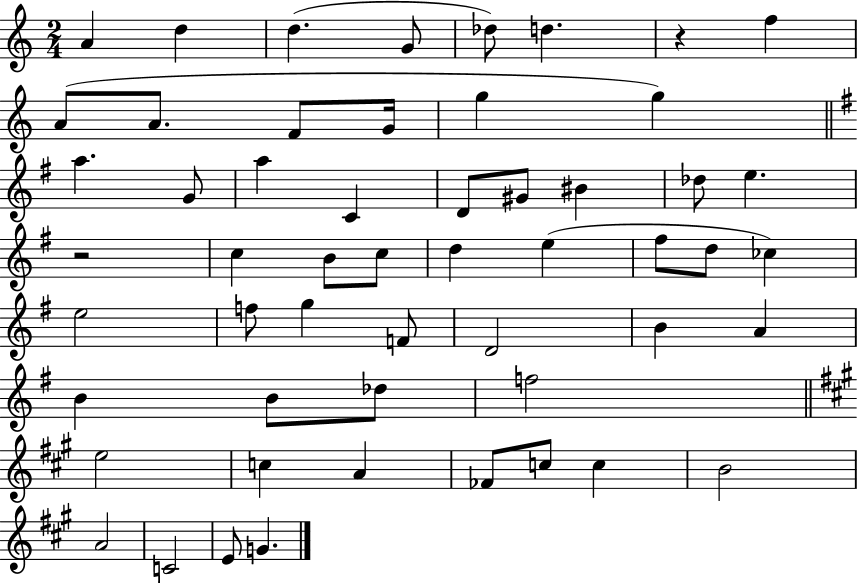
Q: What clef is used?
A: treble